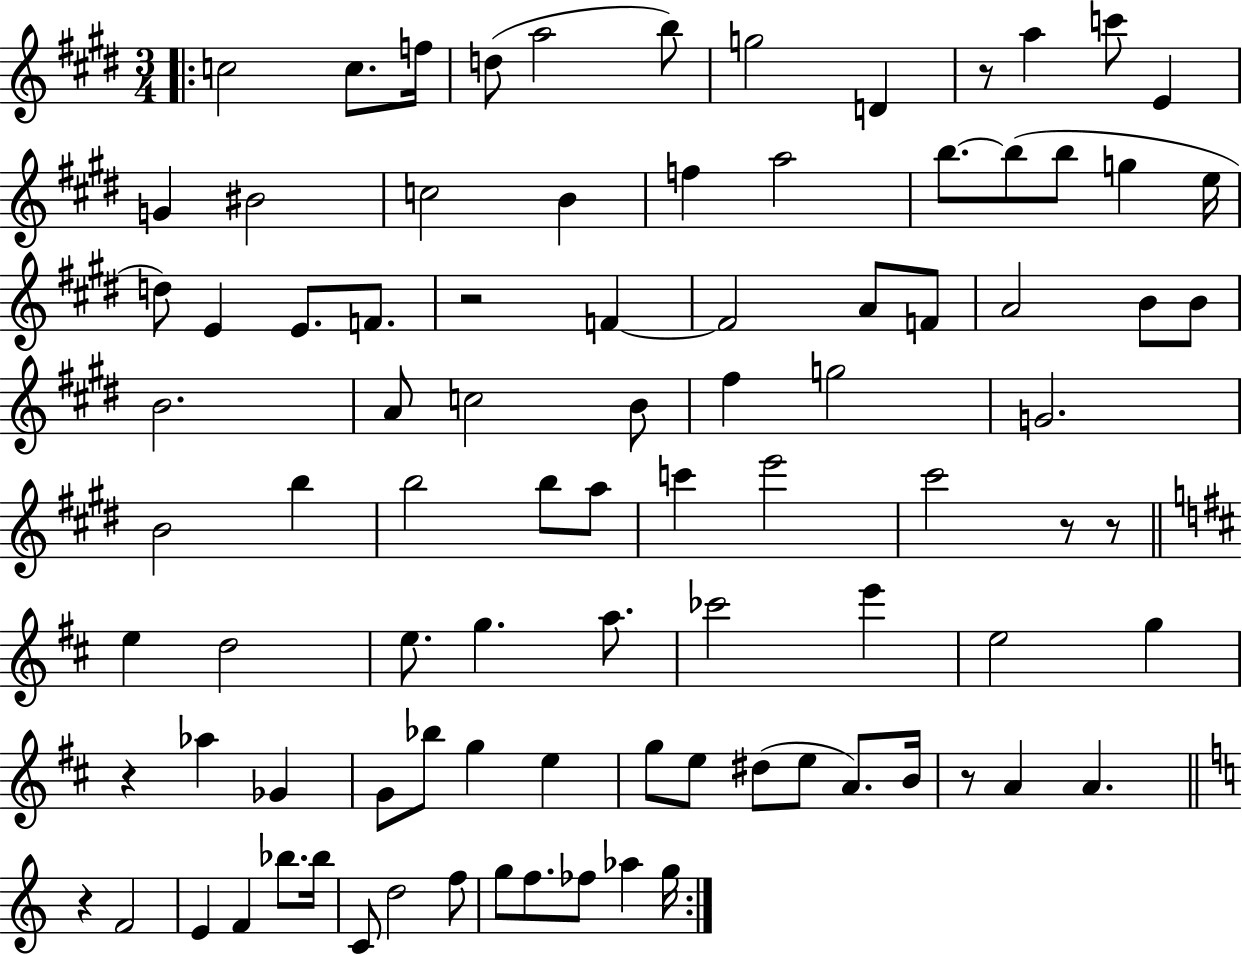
C5/h C5/e. F5/s D5/e A5/h B5/e G5/h D4/q R/e A5/q C6/e E4/q G4/q B#4/h C5/h B4/q F5/q A5/h B5/e. B5/e B5/e G5/q E5/s D5/e E4/q E4/e. F4/e. R/h F4/q F4/h A4/e F4/e A4/h B4/e B4/e B4/h. A4/e C5/h B4/e F#5/q G5/h G4/h. B4/h B5/q B5/h B5/e A5/e C6/q E6/h C#6/h R/e R/e E5/q D5/h E5/e. G5/q. A5/e. Cb6/h E6/q E5/h G5/q R/q Ab5/q Gb4/q G4/e Bb5/e G5/q E5/q G5/e E5/e D#5/e E5/e A4/e. B4/s R/e A4/q A4/q. R/q F4/h E4/q F4/q Bb5/e. Bb5/s C4/e D5/h F5/e G5/e F5/e. Fb5/e Ab5/q G5/s